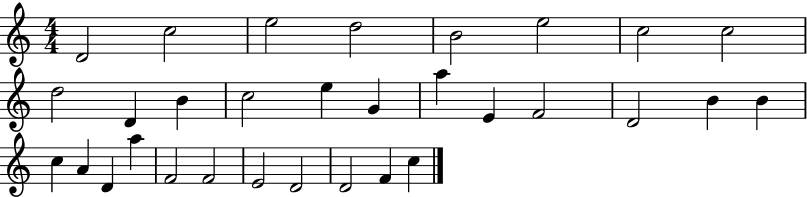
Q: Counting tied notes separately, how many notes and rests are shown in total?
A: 31